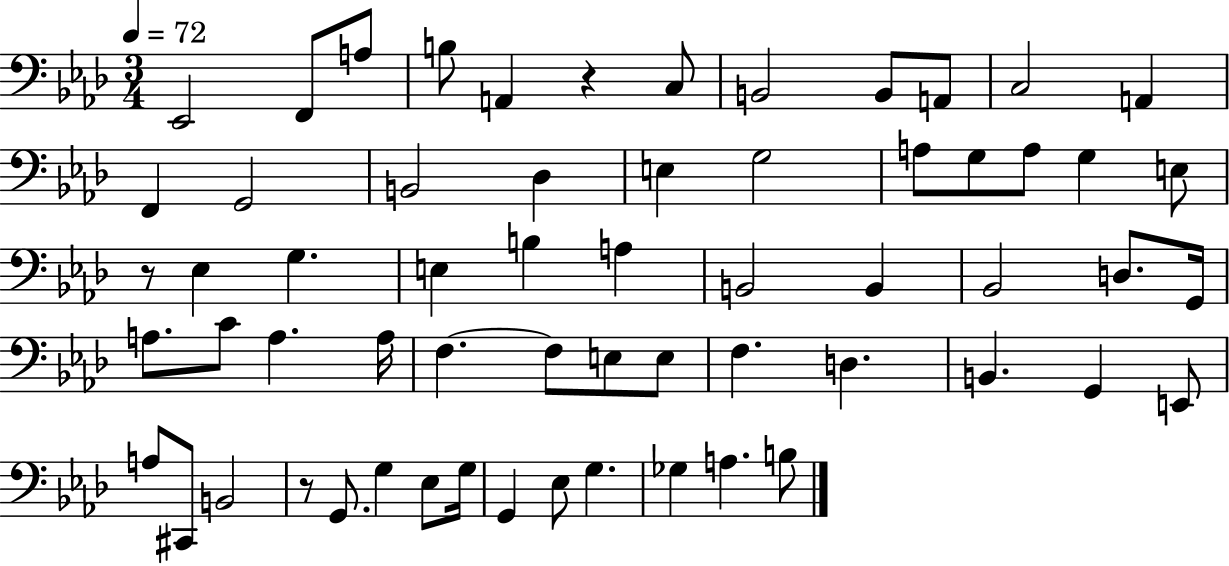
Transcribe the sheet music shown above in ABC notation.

X:1
T:
M:3/4
L:1/8
Q:1/4=72
K:Ab clef=bass
E,,4 F,, =A, | =B, =A,,2 z2 C, | =B,,4 =B,, =A,, | C,4 =A,,2 |
F,,2 G,,4 | =B,,4 D,2 | =E,2 G,4 | =A, G, =A, G,2 =E, |
z E,2 G,3 | =E,2 =B,2 =A,2 | =B,,4 =B,,2 | B,,4 =D,3/2 G,,/2 |
=A,3/2 C =A,3 =A,/2 | F,3- F, =E, =E, | F,3 =D,3 | =B,,3 G,,2 =E,, |
=A, ^C,, =B,,4 | z G,,3/2 G,2 E, G,/2 | G,,2 E, G,3 | _G,2 =A,3 =B, |]